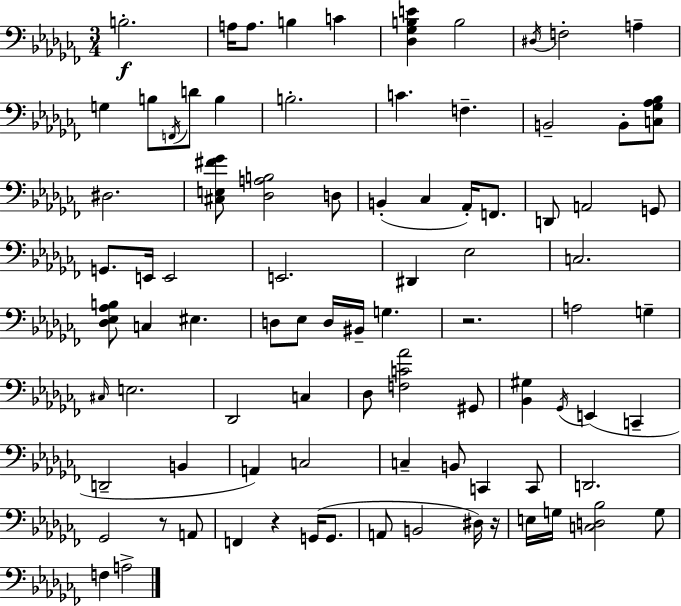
X:1
T:
M:3/4
L:1/8
K:Abm clef=bass
!f!.=B,6 | =A,/2 =A,3/2 =B,2 =C2 | [D,G,=B,=E]2 =B,4 | {/^D,/2} .=F,4 !tenuto!=A,2 |
=G,2 =B, {/=F,,/2} =D =B,2 | .=B,6 | =C3 !tenuto!=F,3 | !tenuto!=B,,4 .=B,, [=C,G,A,_B,] |
^D,6 | [^C,=E,^FG] [D,=A,=B,]4 =D, | (.=B,,2 C,2 .A,,/2) =F,,3/2 | =D,, =A,,4 =G,, |
=G,,3/2 =E,,/2 =E,,4 | =E,,6 | ^D,,2 E,4 | =C,6 |
[D,E,A,=B,] =C,2 ^E,3 | =D, E, =D,/2 !tenuto!^B,,/2 =G,3 | z6 | =A,4 !tenuto!=G,2 |
{^C,/2} =E,6 | D,,4 =C,2 | D, [=F,=CA]4 ^G,, | [B,,^G,]2 {/_G,,/2} (=E,,2 !tenuto!=C,,2 |
!tenuto!=D,,4 =B,,2 | =A,,2) =C,4 | !tenuto!=C,2 =B,, =C,,2 =C,, | =D,,6 |
G,,4 z =A,, | =F,,2 z2 (=G,,/2 =G,,3/2 | =A,, =B,,4 ^D,/2) z/2 | =E,/2 =G,/2 [=C,=D,B,]4 =G, |
=F,2 !accent!=A,4 |]